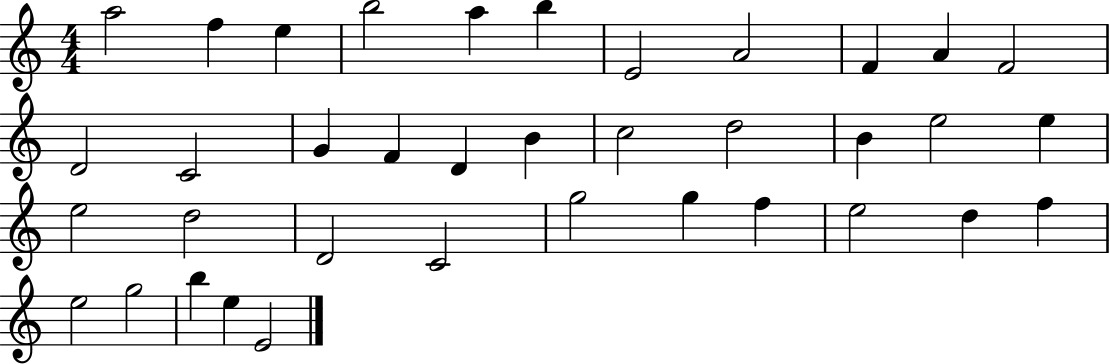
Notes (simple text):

A5/h F5/q E5/q B5/h A5/q B5/q E4/h A4/h F4/q A4/q F4/h D4/h C4/h G4/q F4/q D4/q B4/q C5/h D5/h B4/q E5/h E5/q E5/h D5/h D4/h C4/h G5/h G5/q F5/q E5/h D5/q F5/q E5/h G5/h B5/q E5/q E4/h